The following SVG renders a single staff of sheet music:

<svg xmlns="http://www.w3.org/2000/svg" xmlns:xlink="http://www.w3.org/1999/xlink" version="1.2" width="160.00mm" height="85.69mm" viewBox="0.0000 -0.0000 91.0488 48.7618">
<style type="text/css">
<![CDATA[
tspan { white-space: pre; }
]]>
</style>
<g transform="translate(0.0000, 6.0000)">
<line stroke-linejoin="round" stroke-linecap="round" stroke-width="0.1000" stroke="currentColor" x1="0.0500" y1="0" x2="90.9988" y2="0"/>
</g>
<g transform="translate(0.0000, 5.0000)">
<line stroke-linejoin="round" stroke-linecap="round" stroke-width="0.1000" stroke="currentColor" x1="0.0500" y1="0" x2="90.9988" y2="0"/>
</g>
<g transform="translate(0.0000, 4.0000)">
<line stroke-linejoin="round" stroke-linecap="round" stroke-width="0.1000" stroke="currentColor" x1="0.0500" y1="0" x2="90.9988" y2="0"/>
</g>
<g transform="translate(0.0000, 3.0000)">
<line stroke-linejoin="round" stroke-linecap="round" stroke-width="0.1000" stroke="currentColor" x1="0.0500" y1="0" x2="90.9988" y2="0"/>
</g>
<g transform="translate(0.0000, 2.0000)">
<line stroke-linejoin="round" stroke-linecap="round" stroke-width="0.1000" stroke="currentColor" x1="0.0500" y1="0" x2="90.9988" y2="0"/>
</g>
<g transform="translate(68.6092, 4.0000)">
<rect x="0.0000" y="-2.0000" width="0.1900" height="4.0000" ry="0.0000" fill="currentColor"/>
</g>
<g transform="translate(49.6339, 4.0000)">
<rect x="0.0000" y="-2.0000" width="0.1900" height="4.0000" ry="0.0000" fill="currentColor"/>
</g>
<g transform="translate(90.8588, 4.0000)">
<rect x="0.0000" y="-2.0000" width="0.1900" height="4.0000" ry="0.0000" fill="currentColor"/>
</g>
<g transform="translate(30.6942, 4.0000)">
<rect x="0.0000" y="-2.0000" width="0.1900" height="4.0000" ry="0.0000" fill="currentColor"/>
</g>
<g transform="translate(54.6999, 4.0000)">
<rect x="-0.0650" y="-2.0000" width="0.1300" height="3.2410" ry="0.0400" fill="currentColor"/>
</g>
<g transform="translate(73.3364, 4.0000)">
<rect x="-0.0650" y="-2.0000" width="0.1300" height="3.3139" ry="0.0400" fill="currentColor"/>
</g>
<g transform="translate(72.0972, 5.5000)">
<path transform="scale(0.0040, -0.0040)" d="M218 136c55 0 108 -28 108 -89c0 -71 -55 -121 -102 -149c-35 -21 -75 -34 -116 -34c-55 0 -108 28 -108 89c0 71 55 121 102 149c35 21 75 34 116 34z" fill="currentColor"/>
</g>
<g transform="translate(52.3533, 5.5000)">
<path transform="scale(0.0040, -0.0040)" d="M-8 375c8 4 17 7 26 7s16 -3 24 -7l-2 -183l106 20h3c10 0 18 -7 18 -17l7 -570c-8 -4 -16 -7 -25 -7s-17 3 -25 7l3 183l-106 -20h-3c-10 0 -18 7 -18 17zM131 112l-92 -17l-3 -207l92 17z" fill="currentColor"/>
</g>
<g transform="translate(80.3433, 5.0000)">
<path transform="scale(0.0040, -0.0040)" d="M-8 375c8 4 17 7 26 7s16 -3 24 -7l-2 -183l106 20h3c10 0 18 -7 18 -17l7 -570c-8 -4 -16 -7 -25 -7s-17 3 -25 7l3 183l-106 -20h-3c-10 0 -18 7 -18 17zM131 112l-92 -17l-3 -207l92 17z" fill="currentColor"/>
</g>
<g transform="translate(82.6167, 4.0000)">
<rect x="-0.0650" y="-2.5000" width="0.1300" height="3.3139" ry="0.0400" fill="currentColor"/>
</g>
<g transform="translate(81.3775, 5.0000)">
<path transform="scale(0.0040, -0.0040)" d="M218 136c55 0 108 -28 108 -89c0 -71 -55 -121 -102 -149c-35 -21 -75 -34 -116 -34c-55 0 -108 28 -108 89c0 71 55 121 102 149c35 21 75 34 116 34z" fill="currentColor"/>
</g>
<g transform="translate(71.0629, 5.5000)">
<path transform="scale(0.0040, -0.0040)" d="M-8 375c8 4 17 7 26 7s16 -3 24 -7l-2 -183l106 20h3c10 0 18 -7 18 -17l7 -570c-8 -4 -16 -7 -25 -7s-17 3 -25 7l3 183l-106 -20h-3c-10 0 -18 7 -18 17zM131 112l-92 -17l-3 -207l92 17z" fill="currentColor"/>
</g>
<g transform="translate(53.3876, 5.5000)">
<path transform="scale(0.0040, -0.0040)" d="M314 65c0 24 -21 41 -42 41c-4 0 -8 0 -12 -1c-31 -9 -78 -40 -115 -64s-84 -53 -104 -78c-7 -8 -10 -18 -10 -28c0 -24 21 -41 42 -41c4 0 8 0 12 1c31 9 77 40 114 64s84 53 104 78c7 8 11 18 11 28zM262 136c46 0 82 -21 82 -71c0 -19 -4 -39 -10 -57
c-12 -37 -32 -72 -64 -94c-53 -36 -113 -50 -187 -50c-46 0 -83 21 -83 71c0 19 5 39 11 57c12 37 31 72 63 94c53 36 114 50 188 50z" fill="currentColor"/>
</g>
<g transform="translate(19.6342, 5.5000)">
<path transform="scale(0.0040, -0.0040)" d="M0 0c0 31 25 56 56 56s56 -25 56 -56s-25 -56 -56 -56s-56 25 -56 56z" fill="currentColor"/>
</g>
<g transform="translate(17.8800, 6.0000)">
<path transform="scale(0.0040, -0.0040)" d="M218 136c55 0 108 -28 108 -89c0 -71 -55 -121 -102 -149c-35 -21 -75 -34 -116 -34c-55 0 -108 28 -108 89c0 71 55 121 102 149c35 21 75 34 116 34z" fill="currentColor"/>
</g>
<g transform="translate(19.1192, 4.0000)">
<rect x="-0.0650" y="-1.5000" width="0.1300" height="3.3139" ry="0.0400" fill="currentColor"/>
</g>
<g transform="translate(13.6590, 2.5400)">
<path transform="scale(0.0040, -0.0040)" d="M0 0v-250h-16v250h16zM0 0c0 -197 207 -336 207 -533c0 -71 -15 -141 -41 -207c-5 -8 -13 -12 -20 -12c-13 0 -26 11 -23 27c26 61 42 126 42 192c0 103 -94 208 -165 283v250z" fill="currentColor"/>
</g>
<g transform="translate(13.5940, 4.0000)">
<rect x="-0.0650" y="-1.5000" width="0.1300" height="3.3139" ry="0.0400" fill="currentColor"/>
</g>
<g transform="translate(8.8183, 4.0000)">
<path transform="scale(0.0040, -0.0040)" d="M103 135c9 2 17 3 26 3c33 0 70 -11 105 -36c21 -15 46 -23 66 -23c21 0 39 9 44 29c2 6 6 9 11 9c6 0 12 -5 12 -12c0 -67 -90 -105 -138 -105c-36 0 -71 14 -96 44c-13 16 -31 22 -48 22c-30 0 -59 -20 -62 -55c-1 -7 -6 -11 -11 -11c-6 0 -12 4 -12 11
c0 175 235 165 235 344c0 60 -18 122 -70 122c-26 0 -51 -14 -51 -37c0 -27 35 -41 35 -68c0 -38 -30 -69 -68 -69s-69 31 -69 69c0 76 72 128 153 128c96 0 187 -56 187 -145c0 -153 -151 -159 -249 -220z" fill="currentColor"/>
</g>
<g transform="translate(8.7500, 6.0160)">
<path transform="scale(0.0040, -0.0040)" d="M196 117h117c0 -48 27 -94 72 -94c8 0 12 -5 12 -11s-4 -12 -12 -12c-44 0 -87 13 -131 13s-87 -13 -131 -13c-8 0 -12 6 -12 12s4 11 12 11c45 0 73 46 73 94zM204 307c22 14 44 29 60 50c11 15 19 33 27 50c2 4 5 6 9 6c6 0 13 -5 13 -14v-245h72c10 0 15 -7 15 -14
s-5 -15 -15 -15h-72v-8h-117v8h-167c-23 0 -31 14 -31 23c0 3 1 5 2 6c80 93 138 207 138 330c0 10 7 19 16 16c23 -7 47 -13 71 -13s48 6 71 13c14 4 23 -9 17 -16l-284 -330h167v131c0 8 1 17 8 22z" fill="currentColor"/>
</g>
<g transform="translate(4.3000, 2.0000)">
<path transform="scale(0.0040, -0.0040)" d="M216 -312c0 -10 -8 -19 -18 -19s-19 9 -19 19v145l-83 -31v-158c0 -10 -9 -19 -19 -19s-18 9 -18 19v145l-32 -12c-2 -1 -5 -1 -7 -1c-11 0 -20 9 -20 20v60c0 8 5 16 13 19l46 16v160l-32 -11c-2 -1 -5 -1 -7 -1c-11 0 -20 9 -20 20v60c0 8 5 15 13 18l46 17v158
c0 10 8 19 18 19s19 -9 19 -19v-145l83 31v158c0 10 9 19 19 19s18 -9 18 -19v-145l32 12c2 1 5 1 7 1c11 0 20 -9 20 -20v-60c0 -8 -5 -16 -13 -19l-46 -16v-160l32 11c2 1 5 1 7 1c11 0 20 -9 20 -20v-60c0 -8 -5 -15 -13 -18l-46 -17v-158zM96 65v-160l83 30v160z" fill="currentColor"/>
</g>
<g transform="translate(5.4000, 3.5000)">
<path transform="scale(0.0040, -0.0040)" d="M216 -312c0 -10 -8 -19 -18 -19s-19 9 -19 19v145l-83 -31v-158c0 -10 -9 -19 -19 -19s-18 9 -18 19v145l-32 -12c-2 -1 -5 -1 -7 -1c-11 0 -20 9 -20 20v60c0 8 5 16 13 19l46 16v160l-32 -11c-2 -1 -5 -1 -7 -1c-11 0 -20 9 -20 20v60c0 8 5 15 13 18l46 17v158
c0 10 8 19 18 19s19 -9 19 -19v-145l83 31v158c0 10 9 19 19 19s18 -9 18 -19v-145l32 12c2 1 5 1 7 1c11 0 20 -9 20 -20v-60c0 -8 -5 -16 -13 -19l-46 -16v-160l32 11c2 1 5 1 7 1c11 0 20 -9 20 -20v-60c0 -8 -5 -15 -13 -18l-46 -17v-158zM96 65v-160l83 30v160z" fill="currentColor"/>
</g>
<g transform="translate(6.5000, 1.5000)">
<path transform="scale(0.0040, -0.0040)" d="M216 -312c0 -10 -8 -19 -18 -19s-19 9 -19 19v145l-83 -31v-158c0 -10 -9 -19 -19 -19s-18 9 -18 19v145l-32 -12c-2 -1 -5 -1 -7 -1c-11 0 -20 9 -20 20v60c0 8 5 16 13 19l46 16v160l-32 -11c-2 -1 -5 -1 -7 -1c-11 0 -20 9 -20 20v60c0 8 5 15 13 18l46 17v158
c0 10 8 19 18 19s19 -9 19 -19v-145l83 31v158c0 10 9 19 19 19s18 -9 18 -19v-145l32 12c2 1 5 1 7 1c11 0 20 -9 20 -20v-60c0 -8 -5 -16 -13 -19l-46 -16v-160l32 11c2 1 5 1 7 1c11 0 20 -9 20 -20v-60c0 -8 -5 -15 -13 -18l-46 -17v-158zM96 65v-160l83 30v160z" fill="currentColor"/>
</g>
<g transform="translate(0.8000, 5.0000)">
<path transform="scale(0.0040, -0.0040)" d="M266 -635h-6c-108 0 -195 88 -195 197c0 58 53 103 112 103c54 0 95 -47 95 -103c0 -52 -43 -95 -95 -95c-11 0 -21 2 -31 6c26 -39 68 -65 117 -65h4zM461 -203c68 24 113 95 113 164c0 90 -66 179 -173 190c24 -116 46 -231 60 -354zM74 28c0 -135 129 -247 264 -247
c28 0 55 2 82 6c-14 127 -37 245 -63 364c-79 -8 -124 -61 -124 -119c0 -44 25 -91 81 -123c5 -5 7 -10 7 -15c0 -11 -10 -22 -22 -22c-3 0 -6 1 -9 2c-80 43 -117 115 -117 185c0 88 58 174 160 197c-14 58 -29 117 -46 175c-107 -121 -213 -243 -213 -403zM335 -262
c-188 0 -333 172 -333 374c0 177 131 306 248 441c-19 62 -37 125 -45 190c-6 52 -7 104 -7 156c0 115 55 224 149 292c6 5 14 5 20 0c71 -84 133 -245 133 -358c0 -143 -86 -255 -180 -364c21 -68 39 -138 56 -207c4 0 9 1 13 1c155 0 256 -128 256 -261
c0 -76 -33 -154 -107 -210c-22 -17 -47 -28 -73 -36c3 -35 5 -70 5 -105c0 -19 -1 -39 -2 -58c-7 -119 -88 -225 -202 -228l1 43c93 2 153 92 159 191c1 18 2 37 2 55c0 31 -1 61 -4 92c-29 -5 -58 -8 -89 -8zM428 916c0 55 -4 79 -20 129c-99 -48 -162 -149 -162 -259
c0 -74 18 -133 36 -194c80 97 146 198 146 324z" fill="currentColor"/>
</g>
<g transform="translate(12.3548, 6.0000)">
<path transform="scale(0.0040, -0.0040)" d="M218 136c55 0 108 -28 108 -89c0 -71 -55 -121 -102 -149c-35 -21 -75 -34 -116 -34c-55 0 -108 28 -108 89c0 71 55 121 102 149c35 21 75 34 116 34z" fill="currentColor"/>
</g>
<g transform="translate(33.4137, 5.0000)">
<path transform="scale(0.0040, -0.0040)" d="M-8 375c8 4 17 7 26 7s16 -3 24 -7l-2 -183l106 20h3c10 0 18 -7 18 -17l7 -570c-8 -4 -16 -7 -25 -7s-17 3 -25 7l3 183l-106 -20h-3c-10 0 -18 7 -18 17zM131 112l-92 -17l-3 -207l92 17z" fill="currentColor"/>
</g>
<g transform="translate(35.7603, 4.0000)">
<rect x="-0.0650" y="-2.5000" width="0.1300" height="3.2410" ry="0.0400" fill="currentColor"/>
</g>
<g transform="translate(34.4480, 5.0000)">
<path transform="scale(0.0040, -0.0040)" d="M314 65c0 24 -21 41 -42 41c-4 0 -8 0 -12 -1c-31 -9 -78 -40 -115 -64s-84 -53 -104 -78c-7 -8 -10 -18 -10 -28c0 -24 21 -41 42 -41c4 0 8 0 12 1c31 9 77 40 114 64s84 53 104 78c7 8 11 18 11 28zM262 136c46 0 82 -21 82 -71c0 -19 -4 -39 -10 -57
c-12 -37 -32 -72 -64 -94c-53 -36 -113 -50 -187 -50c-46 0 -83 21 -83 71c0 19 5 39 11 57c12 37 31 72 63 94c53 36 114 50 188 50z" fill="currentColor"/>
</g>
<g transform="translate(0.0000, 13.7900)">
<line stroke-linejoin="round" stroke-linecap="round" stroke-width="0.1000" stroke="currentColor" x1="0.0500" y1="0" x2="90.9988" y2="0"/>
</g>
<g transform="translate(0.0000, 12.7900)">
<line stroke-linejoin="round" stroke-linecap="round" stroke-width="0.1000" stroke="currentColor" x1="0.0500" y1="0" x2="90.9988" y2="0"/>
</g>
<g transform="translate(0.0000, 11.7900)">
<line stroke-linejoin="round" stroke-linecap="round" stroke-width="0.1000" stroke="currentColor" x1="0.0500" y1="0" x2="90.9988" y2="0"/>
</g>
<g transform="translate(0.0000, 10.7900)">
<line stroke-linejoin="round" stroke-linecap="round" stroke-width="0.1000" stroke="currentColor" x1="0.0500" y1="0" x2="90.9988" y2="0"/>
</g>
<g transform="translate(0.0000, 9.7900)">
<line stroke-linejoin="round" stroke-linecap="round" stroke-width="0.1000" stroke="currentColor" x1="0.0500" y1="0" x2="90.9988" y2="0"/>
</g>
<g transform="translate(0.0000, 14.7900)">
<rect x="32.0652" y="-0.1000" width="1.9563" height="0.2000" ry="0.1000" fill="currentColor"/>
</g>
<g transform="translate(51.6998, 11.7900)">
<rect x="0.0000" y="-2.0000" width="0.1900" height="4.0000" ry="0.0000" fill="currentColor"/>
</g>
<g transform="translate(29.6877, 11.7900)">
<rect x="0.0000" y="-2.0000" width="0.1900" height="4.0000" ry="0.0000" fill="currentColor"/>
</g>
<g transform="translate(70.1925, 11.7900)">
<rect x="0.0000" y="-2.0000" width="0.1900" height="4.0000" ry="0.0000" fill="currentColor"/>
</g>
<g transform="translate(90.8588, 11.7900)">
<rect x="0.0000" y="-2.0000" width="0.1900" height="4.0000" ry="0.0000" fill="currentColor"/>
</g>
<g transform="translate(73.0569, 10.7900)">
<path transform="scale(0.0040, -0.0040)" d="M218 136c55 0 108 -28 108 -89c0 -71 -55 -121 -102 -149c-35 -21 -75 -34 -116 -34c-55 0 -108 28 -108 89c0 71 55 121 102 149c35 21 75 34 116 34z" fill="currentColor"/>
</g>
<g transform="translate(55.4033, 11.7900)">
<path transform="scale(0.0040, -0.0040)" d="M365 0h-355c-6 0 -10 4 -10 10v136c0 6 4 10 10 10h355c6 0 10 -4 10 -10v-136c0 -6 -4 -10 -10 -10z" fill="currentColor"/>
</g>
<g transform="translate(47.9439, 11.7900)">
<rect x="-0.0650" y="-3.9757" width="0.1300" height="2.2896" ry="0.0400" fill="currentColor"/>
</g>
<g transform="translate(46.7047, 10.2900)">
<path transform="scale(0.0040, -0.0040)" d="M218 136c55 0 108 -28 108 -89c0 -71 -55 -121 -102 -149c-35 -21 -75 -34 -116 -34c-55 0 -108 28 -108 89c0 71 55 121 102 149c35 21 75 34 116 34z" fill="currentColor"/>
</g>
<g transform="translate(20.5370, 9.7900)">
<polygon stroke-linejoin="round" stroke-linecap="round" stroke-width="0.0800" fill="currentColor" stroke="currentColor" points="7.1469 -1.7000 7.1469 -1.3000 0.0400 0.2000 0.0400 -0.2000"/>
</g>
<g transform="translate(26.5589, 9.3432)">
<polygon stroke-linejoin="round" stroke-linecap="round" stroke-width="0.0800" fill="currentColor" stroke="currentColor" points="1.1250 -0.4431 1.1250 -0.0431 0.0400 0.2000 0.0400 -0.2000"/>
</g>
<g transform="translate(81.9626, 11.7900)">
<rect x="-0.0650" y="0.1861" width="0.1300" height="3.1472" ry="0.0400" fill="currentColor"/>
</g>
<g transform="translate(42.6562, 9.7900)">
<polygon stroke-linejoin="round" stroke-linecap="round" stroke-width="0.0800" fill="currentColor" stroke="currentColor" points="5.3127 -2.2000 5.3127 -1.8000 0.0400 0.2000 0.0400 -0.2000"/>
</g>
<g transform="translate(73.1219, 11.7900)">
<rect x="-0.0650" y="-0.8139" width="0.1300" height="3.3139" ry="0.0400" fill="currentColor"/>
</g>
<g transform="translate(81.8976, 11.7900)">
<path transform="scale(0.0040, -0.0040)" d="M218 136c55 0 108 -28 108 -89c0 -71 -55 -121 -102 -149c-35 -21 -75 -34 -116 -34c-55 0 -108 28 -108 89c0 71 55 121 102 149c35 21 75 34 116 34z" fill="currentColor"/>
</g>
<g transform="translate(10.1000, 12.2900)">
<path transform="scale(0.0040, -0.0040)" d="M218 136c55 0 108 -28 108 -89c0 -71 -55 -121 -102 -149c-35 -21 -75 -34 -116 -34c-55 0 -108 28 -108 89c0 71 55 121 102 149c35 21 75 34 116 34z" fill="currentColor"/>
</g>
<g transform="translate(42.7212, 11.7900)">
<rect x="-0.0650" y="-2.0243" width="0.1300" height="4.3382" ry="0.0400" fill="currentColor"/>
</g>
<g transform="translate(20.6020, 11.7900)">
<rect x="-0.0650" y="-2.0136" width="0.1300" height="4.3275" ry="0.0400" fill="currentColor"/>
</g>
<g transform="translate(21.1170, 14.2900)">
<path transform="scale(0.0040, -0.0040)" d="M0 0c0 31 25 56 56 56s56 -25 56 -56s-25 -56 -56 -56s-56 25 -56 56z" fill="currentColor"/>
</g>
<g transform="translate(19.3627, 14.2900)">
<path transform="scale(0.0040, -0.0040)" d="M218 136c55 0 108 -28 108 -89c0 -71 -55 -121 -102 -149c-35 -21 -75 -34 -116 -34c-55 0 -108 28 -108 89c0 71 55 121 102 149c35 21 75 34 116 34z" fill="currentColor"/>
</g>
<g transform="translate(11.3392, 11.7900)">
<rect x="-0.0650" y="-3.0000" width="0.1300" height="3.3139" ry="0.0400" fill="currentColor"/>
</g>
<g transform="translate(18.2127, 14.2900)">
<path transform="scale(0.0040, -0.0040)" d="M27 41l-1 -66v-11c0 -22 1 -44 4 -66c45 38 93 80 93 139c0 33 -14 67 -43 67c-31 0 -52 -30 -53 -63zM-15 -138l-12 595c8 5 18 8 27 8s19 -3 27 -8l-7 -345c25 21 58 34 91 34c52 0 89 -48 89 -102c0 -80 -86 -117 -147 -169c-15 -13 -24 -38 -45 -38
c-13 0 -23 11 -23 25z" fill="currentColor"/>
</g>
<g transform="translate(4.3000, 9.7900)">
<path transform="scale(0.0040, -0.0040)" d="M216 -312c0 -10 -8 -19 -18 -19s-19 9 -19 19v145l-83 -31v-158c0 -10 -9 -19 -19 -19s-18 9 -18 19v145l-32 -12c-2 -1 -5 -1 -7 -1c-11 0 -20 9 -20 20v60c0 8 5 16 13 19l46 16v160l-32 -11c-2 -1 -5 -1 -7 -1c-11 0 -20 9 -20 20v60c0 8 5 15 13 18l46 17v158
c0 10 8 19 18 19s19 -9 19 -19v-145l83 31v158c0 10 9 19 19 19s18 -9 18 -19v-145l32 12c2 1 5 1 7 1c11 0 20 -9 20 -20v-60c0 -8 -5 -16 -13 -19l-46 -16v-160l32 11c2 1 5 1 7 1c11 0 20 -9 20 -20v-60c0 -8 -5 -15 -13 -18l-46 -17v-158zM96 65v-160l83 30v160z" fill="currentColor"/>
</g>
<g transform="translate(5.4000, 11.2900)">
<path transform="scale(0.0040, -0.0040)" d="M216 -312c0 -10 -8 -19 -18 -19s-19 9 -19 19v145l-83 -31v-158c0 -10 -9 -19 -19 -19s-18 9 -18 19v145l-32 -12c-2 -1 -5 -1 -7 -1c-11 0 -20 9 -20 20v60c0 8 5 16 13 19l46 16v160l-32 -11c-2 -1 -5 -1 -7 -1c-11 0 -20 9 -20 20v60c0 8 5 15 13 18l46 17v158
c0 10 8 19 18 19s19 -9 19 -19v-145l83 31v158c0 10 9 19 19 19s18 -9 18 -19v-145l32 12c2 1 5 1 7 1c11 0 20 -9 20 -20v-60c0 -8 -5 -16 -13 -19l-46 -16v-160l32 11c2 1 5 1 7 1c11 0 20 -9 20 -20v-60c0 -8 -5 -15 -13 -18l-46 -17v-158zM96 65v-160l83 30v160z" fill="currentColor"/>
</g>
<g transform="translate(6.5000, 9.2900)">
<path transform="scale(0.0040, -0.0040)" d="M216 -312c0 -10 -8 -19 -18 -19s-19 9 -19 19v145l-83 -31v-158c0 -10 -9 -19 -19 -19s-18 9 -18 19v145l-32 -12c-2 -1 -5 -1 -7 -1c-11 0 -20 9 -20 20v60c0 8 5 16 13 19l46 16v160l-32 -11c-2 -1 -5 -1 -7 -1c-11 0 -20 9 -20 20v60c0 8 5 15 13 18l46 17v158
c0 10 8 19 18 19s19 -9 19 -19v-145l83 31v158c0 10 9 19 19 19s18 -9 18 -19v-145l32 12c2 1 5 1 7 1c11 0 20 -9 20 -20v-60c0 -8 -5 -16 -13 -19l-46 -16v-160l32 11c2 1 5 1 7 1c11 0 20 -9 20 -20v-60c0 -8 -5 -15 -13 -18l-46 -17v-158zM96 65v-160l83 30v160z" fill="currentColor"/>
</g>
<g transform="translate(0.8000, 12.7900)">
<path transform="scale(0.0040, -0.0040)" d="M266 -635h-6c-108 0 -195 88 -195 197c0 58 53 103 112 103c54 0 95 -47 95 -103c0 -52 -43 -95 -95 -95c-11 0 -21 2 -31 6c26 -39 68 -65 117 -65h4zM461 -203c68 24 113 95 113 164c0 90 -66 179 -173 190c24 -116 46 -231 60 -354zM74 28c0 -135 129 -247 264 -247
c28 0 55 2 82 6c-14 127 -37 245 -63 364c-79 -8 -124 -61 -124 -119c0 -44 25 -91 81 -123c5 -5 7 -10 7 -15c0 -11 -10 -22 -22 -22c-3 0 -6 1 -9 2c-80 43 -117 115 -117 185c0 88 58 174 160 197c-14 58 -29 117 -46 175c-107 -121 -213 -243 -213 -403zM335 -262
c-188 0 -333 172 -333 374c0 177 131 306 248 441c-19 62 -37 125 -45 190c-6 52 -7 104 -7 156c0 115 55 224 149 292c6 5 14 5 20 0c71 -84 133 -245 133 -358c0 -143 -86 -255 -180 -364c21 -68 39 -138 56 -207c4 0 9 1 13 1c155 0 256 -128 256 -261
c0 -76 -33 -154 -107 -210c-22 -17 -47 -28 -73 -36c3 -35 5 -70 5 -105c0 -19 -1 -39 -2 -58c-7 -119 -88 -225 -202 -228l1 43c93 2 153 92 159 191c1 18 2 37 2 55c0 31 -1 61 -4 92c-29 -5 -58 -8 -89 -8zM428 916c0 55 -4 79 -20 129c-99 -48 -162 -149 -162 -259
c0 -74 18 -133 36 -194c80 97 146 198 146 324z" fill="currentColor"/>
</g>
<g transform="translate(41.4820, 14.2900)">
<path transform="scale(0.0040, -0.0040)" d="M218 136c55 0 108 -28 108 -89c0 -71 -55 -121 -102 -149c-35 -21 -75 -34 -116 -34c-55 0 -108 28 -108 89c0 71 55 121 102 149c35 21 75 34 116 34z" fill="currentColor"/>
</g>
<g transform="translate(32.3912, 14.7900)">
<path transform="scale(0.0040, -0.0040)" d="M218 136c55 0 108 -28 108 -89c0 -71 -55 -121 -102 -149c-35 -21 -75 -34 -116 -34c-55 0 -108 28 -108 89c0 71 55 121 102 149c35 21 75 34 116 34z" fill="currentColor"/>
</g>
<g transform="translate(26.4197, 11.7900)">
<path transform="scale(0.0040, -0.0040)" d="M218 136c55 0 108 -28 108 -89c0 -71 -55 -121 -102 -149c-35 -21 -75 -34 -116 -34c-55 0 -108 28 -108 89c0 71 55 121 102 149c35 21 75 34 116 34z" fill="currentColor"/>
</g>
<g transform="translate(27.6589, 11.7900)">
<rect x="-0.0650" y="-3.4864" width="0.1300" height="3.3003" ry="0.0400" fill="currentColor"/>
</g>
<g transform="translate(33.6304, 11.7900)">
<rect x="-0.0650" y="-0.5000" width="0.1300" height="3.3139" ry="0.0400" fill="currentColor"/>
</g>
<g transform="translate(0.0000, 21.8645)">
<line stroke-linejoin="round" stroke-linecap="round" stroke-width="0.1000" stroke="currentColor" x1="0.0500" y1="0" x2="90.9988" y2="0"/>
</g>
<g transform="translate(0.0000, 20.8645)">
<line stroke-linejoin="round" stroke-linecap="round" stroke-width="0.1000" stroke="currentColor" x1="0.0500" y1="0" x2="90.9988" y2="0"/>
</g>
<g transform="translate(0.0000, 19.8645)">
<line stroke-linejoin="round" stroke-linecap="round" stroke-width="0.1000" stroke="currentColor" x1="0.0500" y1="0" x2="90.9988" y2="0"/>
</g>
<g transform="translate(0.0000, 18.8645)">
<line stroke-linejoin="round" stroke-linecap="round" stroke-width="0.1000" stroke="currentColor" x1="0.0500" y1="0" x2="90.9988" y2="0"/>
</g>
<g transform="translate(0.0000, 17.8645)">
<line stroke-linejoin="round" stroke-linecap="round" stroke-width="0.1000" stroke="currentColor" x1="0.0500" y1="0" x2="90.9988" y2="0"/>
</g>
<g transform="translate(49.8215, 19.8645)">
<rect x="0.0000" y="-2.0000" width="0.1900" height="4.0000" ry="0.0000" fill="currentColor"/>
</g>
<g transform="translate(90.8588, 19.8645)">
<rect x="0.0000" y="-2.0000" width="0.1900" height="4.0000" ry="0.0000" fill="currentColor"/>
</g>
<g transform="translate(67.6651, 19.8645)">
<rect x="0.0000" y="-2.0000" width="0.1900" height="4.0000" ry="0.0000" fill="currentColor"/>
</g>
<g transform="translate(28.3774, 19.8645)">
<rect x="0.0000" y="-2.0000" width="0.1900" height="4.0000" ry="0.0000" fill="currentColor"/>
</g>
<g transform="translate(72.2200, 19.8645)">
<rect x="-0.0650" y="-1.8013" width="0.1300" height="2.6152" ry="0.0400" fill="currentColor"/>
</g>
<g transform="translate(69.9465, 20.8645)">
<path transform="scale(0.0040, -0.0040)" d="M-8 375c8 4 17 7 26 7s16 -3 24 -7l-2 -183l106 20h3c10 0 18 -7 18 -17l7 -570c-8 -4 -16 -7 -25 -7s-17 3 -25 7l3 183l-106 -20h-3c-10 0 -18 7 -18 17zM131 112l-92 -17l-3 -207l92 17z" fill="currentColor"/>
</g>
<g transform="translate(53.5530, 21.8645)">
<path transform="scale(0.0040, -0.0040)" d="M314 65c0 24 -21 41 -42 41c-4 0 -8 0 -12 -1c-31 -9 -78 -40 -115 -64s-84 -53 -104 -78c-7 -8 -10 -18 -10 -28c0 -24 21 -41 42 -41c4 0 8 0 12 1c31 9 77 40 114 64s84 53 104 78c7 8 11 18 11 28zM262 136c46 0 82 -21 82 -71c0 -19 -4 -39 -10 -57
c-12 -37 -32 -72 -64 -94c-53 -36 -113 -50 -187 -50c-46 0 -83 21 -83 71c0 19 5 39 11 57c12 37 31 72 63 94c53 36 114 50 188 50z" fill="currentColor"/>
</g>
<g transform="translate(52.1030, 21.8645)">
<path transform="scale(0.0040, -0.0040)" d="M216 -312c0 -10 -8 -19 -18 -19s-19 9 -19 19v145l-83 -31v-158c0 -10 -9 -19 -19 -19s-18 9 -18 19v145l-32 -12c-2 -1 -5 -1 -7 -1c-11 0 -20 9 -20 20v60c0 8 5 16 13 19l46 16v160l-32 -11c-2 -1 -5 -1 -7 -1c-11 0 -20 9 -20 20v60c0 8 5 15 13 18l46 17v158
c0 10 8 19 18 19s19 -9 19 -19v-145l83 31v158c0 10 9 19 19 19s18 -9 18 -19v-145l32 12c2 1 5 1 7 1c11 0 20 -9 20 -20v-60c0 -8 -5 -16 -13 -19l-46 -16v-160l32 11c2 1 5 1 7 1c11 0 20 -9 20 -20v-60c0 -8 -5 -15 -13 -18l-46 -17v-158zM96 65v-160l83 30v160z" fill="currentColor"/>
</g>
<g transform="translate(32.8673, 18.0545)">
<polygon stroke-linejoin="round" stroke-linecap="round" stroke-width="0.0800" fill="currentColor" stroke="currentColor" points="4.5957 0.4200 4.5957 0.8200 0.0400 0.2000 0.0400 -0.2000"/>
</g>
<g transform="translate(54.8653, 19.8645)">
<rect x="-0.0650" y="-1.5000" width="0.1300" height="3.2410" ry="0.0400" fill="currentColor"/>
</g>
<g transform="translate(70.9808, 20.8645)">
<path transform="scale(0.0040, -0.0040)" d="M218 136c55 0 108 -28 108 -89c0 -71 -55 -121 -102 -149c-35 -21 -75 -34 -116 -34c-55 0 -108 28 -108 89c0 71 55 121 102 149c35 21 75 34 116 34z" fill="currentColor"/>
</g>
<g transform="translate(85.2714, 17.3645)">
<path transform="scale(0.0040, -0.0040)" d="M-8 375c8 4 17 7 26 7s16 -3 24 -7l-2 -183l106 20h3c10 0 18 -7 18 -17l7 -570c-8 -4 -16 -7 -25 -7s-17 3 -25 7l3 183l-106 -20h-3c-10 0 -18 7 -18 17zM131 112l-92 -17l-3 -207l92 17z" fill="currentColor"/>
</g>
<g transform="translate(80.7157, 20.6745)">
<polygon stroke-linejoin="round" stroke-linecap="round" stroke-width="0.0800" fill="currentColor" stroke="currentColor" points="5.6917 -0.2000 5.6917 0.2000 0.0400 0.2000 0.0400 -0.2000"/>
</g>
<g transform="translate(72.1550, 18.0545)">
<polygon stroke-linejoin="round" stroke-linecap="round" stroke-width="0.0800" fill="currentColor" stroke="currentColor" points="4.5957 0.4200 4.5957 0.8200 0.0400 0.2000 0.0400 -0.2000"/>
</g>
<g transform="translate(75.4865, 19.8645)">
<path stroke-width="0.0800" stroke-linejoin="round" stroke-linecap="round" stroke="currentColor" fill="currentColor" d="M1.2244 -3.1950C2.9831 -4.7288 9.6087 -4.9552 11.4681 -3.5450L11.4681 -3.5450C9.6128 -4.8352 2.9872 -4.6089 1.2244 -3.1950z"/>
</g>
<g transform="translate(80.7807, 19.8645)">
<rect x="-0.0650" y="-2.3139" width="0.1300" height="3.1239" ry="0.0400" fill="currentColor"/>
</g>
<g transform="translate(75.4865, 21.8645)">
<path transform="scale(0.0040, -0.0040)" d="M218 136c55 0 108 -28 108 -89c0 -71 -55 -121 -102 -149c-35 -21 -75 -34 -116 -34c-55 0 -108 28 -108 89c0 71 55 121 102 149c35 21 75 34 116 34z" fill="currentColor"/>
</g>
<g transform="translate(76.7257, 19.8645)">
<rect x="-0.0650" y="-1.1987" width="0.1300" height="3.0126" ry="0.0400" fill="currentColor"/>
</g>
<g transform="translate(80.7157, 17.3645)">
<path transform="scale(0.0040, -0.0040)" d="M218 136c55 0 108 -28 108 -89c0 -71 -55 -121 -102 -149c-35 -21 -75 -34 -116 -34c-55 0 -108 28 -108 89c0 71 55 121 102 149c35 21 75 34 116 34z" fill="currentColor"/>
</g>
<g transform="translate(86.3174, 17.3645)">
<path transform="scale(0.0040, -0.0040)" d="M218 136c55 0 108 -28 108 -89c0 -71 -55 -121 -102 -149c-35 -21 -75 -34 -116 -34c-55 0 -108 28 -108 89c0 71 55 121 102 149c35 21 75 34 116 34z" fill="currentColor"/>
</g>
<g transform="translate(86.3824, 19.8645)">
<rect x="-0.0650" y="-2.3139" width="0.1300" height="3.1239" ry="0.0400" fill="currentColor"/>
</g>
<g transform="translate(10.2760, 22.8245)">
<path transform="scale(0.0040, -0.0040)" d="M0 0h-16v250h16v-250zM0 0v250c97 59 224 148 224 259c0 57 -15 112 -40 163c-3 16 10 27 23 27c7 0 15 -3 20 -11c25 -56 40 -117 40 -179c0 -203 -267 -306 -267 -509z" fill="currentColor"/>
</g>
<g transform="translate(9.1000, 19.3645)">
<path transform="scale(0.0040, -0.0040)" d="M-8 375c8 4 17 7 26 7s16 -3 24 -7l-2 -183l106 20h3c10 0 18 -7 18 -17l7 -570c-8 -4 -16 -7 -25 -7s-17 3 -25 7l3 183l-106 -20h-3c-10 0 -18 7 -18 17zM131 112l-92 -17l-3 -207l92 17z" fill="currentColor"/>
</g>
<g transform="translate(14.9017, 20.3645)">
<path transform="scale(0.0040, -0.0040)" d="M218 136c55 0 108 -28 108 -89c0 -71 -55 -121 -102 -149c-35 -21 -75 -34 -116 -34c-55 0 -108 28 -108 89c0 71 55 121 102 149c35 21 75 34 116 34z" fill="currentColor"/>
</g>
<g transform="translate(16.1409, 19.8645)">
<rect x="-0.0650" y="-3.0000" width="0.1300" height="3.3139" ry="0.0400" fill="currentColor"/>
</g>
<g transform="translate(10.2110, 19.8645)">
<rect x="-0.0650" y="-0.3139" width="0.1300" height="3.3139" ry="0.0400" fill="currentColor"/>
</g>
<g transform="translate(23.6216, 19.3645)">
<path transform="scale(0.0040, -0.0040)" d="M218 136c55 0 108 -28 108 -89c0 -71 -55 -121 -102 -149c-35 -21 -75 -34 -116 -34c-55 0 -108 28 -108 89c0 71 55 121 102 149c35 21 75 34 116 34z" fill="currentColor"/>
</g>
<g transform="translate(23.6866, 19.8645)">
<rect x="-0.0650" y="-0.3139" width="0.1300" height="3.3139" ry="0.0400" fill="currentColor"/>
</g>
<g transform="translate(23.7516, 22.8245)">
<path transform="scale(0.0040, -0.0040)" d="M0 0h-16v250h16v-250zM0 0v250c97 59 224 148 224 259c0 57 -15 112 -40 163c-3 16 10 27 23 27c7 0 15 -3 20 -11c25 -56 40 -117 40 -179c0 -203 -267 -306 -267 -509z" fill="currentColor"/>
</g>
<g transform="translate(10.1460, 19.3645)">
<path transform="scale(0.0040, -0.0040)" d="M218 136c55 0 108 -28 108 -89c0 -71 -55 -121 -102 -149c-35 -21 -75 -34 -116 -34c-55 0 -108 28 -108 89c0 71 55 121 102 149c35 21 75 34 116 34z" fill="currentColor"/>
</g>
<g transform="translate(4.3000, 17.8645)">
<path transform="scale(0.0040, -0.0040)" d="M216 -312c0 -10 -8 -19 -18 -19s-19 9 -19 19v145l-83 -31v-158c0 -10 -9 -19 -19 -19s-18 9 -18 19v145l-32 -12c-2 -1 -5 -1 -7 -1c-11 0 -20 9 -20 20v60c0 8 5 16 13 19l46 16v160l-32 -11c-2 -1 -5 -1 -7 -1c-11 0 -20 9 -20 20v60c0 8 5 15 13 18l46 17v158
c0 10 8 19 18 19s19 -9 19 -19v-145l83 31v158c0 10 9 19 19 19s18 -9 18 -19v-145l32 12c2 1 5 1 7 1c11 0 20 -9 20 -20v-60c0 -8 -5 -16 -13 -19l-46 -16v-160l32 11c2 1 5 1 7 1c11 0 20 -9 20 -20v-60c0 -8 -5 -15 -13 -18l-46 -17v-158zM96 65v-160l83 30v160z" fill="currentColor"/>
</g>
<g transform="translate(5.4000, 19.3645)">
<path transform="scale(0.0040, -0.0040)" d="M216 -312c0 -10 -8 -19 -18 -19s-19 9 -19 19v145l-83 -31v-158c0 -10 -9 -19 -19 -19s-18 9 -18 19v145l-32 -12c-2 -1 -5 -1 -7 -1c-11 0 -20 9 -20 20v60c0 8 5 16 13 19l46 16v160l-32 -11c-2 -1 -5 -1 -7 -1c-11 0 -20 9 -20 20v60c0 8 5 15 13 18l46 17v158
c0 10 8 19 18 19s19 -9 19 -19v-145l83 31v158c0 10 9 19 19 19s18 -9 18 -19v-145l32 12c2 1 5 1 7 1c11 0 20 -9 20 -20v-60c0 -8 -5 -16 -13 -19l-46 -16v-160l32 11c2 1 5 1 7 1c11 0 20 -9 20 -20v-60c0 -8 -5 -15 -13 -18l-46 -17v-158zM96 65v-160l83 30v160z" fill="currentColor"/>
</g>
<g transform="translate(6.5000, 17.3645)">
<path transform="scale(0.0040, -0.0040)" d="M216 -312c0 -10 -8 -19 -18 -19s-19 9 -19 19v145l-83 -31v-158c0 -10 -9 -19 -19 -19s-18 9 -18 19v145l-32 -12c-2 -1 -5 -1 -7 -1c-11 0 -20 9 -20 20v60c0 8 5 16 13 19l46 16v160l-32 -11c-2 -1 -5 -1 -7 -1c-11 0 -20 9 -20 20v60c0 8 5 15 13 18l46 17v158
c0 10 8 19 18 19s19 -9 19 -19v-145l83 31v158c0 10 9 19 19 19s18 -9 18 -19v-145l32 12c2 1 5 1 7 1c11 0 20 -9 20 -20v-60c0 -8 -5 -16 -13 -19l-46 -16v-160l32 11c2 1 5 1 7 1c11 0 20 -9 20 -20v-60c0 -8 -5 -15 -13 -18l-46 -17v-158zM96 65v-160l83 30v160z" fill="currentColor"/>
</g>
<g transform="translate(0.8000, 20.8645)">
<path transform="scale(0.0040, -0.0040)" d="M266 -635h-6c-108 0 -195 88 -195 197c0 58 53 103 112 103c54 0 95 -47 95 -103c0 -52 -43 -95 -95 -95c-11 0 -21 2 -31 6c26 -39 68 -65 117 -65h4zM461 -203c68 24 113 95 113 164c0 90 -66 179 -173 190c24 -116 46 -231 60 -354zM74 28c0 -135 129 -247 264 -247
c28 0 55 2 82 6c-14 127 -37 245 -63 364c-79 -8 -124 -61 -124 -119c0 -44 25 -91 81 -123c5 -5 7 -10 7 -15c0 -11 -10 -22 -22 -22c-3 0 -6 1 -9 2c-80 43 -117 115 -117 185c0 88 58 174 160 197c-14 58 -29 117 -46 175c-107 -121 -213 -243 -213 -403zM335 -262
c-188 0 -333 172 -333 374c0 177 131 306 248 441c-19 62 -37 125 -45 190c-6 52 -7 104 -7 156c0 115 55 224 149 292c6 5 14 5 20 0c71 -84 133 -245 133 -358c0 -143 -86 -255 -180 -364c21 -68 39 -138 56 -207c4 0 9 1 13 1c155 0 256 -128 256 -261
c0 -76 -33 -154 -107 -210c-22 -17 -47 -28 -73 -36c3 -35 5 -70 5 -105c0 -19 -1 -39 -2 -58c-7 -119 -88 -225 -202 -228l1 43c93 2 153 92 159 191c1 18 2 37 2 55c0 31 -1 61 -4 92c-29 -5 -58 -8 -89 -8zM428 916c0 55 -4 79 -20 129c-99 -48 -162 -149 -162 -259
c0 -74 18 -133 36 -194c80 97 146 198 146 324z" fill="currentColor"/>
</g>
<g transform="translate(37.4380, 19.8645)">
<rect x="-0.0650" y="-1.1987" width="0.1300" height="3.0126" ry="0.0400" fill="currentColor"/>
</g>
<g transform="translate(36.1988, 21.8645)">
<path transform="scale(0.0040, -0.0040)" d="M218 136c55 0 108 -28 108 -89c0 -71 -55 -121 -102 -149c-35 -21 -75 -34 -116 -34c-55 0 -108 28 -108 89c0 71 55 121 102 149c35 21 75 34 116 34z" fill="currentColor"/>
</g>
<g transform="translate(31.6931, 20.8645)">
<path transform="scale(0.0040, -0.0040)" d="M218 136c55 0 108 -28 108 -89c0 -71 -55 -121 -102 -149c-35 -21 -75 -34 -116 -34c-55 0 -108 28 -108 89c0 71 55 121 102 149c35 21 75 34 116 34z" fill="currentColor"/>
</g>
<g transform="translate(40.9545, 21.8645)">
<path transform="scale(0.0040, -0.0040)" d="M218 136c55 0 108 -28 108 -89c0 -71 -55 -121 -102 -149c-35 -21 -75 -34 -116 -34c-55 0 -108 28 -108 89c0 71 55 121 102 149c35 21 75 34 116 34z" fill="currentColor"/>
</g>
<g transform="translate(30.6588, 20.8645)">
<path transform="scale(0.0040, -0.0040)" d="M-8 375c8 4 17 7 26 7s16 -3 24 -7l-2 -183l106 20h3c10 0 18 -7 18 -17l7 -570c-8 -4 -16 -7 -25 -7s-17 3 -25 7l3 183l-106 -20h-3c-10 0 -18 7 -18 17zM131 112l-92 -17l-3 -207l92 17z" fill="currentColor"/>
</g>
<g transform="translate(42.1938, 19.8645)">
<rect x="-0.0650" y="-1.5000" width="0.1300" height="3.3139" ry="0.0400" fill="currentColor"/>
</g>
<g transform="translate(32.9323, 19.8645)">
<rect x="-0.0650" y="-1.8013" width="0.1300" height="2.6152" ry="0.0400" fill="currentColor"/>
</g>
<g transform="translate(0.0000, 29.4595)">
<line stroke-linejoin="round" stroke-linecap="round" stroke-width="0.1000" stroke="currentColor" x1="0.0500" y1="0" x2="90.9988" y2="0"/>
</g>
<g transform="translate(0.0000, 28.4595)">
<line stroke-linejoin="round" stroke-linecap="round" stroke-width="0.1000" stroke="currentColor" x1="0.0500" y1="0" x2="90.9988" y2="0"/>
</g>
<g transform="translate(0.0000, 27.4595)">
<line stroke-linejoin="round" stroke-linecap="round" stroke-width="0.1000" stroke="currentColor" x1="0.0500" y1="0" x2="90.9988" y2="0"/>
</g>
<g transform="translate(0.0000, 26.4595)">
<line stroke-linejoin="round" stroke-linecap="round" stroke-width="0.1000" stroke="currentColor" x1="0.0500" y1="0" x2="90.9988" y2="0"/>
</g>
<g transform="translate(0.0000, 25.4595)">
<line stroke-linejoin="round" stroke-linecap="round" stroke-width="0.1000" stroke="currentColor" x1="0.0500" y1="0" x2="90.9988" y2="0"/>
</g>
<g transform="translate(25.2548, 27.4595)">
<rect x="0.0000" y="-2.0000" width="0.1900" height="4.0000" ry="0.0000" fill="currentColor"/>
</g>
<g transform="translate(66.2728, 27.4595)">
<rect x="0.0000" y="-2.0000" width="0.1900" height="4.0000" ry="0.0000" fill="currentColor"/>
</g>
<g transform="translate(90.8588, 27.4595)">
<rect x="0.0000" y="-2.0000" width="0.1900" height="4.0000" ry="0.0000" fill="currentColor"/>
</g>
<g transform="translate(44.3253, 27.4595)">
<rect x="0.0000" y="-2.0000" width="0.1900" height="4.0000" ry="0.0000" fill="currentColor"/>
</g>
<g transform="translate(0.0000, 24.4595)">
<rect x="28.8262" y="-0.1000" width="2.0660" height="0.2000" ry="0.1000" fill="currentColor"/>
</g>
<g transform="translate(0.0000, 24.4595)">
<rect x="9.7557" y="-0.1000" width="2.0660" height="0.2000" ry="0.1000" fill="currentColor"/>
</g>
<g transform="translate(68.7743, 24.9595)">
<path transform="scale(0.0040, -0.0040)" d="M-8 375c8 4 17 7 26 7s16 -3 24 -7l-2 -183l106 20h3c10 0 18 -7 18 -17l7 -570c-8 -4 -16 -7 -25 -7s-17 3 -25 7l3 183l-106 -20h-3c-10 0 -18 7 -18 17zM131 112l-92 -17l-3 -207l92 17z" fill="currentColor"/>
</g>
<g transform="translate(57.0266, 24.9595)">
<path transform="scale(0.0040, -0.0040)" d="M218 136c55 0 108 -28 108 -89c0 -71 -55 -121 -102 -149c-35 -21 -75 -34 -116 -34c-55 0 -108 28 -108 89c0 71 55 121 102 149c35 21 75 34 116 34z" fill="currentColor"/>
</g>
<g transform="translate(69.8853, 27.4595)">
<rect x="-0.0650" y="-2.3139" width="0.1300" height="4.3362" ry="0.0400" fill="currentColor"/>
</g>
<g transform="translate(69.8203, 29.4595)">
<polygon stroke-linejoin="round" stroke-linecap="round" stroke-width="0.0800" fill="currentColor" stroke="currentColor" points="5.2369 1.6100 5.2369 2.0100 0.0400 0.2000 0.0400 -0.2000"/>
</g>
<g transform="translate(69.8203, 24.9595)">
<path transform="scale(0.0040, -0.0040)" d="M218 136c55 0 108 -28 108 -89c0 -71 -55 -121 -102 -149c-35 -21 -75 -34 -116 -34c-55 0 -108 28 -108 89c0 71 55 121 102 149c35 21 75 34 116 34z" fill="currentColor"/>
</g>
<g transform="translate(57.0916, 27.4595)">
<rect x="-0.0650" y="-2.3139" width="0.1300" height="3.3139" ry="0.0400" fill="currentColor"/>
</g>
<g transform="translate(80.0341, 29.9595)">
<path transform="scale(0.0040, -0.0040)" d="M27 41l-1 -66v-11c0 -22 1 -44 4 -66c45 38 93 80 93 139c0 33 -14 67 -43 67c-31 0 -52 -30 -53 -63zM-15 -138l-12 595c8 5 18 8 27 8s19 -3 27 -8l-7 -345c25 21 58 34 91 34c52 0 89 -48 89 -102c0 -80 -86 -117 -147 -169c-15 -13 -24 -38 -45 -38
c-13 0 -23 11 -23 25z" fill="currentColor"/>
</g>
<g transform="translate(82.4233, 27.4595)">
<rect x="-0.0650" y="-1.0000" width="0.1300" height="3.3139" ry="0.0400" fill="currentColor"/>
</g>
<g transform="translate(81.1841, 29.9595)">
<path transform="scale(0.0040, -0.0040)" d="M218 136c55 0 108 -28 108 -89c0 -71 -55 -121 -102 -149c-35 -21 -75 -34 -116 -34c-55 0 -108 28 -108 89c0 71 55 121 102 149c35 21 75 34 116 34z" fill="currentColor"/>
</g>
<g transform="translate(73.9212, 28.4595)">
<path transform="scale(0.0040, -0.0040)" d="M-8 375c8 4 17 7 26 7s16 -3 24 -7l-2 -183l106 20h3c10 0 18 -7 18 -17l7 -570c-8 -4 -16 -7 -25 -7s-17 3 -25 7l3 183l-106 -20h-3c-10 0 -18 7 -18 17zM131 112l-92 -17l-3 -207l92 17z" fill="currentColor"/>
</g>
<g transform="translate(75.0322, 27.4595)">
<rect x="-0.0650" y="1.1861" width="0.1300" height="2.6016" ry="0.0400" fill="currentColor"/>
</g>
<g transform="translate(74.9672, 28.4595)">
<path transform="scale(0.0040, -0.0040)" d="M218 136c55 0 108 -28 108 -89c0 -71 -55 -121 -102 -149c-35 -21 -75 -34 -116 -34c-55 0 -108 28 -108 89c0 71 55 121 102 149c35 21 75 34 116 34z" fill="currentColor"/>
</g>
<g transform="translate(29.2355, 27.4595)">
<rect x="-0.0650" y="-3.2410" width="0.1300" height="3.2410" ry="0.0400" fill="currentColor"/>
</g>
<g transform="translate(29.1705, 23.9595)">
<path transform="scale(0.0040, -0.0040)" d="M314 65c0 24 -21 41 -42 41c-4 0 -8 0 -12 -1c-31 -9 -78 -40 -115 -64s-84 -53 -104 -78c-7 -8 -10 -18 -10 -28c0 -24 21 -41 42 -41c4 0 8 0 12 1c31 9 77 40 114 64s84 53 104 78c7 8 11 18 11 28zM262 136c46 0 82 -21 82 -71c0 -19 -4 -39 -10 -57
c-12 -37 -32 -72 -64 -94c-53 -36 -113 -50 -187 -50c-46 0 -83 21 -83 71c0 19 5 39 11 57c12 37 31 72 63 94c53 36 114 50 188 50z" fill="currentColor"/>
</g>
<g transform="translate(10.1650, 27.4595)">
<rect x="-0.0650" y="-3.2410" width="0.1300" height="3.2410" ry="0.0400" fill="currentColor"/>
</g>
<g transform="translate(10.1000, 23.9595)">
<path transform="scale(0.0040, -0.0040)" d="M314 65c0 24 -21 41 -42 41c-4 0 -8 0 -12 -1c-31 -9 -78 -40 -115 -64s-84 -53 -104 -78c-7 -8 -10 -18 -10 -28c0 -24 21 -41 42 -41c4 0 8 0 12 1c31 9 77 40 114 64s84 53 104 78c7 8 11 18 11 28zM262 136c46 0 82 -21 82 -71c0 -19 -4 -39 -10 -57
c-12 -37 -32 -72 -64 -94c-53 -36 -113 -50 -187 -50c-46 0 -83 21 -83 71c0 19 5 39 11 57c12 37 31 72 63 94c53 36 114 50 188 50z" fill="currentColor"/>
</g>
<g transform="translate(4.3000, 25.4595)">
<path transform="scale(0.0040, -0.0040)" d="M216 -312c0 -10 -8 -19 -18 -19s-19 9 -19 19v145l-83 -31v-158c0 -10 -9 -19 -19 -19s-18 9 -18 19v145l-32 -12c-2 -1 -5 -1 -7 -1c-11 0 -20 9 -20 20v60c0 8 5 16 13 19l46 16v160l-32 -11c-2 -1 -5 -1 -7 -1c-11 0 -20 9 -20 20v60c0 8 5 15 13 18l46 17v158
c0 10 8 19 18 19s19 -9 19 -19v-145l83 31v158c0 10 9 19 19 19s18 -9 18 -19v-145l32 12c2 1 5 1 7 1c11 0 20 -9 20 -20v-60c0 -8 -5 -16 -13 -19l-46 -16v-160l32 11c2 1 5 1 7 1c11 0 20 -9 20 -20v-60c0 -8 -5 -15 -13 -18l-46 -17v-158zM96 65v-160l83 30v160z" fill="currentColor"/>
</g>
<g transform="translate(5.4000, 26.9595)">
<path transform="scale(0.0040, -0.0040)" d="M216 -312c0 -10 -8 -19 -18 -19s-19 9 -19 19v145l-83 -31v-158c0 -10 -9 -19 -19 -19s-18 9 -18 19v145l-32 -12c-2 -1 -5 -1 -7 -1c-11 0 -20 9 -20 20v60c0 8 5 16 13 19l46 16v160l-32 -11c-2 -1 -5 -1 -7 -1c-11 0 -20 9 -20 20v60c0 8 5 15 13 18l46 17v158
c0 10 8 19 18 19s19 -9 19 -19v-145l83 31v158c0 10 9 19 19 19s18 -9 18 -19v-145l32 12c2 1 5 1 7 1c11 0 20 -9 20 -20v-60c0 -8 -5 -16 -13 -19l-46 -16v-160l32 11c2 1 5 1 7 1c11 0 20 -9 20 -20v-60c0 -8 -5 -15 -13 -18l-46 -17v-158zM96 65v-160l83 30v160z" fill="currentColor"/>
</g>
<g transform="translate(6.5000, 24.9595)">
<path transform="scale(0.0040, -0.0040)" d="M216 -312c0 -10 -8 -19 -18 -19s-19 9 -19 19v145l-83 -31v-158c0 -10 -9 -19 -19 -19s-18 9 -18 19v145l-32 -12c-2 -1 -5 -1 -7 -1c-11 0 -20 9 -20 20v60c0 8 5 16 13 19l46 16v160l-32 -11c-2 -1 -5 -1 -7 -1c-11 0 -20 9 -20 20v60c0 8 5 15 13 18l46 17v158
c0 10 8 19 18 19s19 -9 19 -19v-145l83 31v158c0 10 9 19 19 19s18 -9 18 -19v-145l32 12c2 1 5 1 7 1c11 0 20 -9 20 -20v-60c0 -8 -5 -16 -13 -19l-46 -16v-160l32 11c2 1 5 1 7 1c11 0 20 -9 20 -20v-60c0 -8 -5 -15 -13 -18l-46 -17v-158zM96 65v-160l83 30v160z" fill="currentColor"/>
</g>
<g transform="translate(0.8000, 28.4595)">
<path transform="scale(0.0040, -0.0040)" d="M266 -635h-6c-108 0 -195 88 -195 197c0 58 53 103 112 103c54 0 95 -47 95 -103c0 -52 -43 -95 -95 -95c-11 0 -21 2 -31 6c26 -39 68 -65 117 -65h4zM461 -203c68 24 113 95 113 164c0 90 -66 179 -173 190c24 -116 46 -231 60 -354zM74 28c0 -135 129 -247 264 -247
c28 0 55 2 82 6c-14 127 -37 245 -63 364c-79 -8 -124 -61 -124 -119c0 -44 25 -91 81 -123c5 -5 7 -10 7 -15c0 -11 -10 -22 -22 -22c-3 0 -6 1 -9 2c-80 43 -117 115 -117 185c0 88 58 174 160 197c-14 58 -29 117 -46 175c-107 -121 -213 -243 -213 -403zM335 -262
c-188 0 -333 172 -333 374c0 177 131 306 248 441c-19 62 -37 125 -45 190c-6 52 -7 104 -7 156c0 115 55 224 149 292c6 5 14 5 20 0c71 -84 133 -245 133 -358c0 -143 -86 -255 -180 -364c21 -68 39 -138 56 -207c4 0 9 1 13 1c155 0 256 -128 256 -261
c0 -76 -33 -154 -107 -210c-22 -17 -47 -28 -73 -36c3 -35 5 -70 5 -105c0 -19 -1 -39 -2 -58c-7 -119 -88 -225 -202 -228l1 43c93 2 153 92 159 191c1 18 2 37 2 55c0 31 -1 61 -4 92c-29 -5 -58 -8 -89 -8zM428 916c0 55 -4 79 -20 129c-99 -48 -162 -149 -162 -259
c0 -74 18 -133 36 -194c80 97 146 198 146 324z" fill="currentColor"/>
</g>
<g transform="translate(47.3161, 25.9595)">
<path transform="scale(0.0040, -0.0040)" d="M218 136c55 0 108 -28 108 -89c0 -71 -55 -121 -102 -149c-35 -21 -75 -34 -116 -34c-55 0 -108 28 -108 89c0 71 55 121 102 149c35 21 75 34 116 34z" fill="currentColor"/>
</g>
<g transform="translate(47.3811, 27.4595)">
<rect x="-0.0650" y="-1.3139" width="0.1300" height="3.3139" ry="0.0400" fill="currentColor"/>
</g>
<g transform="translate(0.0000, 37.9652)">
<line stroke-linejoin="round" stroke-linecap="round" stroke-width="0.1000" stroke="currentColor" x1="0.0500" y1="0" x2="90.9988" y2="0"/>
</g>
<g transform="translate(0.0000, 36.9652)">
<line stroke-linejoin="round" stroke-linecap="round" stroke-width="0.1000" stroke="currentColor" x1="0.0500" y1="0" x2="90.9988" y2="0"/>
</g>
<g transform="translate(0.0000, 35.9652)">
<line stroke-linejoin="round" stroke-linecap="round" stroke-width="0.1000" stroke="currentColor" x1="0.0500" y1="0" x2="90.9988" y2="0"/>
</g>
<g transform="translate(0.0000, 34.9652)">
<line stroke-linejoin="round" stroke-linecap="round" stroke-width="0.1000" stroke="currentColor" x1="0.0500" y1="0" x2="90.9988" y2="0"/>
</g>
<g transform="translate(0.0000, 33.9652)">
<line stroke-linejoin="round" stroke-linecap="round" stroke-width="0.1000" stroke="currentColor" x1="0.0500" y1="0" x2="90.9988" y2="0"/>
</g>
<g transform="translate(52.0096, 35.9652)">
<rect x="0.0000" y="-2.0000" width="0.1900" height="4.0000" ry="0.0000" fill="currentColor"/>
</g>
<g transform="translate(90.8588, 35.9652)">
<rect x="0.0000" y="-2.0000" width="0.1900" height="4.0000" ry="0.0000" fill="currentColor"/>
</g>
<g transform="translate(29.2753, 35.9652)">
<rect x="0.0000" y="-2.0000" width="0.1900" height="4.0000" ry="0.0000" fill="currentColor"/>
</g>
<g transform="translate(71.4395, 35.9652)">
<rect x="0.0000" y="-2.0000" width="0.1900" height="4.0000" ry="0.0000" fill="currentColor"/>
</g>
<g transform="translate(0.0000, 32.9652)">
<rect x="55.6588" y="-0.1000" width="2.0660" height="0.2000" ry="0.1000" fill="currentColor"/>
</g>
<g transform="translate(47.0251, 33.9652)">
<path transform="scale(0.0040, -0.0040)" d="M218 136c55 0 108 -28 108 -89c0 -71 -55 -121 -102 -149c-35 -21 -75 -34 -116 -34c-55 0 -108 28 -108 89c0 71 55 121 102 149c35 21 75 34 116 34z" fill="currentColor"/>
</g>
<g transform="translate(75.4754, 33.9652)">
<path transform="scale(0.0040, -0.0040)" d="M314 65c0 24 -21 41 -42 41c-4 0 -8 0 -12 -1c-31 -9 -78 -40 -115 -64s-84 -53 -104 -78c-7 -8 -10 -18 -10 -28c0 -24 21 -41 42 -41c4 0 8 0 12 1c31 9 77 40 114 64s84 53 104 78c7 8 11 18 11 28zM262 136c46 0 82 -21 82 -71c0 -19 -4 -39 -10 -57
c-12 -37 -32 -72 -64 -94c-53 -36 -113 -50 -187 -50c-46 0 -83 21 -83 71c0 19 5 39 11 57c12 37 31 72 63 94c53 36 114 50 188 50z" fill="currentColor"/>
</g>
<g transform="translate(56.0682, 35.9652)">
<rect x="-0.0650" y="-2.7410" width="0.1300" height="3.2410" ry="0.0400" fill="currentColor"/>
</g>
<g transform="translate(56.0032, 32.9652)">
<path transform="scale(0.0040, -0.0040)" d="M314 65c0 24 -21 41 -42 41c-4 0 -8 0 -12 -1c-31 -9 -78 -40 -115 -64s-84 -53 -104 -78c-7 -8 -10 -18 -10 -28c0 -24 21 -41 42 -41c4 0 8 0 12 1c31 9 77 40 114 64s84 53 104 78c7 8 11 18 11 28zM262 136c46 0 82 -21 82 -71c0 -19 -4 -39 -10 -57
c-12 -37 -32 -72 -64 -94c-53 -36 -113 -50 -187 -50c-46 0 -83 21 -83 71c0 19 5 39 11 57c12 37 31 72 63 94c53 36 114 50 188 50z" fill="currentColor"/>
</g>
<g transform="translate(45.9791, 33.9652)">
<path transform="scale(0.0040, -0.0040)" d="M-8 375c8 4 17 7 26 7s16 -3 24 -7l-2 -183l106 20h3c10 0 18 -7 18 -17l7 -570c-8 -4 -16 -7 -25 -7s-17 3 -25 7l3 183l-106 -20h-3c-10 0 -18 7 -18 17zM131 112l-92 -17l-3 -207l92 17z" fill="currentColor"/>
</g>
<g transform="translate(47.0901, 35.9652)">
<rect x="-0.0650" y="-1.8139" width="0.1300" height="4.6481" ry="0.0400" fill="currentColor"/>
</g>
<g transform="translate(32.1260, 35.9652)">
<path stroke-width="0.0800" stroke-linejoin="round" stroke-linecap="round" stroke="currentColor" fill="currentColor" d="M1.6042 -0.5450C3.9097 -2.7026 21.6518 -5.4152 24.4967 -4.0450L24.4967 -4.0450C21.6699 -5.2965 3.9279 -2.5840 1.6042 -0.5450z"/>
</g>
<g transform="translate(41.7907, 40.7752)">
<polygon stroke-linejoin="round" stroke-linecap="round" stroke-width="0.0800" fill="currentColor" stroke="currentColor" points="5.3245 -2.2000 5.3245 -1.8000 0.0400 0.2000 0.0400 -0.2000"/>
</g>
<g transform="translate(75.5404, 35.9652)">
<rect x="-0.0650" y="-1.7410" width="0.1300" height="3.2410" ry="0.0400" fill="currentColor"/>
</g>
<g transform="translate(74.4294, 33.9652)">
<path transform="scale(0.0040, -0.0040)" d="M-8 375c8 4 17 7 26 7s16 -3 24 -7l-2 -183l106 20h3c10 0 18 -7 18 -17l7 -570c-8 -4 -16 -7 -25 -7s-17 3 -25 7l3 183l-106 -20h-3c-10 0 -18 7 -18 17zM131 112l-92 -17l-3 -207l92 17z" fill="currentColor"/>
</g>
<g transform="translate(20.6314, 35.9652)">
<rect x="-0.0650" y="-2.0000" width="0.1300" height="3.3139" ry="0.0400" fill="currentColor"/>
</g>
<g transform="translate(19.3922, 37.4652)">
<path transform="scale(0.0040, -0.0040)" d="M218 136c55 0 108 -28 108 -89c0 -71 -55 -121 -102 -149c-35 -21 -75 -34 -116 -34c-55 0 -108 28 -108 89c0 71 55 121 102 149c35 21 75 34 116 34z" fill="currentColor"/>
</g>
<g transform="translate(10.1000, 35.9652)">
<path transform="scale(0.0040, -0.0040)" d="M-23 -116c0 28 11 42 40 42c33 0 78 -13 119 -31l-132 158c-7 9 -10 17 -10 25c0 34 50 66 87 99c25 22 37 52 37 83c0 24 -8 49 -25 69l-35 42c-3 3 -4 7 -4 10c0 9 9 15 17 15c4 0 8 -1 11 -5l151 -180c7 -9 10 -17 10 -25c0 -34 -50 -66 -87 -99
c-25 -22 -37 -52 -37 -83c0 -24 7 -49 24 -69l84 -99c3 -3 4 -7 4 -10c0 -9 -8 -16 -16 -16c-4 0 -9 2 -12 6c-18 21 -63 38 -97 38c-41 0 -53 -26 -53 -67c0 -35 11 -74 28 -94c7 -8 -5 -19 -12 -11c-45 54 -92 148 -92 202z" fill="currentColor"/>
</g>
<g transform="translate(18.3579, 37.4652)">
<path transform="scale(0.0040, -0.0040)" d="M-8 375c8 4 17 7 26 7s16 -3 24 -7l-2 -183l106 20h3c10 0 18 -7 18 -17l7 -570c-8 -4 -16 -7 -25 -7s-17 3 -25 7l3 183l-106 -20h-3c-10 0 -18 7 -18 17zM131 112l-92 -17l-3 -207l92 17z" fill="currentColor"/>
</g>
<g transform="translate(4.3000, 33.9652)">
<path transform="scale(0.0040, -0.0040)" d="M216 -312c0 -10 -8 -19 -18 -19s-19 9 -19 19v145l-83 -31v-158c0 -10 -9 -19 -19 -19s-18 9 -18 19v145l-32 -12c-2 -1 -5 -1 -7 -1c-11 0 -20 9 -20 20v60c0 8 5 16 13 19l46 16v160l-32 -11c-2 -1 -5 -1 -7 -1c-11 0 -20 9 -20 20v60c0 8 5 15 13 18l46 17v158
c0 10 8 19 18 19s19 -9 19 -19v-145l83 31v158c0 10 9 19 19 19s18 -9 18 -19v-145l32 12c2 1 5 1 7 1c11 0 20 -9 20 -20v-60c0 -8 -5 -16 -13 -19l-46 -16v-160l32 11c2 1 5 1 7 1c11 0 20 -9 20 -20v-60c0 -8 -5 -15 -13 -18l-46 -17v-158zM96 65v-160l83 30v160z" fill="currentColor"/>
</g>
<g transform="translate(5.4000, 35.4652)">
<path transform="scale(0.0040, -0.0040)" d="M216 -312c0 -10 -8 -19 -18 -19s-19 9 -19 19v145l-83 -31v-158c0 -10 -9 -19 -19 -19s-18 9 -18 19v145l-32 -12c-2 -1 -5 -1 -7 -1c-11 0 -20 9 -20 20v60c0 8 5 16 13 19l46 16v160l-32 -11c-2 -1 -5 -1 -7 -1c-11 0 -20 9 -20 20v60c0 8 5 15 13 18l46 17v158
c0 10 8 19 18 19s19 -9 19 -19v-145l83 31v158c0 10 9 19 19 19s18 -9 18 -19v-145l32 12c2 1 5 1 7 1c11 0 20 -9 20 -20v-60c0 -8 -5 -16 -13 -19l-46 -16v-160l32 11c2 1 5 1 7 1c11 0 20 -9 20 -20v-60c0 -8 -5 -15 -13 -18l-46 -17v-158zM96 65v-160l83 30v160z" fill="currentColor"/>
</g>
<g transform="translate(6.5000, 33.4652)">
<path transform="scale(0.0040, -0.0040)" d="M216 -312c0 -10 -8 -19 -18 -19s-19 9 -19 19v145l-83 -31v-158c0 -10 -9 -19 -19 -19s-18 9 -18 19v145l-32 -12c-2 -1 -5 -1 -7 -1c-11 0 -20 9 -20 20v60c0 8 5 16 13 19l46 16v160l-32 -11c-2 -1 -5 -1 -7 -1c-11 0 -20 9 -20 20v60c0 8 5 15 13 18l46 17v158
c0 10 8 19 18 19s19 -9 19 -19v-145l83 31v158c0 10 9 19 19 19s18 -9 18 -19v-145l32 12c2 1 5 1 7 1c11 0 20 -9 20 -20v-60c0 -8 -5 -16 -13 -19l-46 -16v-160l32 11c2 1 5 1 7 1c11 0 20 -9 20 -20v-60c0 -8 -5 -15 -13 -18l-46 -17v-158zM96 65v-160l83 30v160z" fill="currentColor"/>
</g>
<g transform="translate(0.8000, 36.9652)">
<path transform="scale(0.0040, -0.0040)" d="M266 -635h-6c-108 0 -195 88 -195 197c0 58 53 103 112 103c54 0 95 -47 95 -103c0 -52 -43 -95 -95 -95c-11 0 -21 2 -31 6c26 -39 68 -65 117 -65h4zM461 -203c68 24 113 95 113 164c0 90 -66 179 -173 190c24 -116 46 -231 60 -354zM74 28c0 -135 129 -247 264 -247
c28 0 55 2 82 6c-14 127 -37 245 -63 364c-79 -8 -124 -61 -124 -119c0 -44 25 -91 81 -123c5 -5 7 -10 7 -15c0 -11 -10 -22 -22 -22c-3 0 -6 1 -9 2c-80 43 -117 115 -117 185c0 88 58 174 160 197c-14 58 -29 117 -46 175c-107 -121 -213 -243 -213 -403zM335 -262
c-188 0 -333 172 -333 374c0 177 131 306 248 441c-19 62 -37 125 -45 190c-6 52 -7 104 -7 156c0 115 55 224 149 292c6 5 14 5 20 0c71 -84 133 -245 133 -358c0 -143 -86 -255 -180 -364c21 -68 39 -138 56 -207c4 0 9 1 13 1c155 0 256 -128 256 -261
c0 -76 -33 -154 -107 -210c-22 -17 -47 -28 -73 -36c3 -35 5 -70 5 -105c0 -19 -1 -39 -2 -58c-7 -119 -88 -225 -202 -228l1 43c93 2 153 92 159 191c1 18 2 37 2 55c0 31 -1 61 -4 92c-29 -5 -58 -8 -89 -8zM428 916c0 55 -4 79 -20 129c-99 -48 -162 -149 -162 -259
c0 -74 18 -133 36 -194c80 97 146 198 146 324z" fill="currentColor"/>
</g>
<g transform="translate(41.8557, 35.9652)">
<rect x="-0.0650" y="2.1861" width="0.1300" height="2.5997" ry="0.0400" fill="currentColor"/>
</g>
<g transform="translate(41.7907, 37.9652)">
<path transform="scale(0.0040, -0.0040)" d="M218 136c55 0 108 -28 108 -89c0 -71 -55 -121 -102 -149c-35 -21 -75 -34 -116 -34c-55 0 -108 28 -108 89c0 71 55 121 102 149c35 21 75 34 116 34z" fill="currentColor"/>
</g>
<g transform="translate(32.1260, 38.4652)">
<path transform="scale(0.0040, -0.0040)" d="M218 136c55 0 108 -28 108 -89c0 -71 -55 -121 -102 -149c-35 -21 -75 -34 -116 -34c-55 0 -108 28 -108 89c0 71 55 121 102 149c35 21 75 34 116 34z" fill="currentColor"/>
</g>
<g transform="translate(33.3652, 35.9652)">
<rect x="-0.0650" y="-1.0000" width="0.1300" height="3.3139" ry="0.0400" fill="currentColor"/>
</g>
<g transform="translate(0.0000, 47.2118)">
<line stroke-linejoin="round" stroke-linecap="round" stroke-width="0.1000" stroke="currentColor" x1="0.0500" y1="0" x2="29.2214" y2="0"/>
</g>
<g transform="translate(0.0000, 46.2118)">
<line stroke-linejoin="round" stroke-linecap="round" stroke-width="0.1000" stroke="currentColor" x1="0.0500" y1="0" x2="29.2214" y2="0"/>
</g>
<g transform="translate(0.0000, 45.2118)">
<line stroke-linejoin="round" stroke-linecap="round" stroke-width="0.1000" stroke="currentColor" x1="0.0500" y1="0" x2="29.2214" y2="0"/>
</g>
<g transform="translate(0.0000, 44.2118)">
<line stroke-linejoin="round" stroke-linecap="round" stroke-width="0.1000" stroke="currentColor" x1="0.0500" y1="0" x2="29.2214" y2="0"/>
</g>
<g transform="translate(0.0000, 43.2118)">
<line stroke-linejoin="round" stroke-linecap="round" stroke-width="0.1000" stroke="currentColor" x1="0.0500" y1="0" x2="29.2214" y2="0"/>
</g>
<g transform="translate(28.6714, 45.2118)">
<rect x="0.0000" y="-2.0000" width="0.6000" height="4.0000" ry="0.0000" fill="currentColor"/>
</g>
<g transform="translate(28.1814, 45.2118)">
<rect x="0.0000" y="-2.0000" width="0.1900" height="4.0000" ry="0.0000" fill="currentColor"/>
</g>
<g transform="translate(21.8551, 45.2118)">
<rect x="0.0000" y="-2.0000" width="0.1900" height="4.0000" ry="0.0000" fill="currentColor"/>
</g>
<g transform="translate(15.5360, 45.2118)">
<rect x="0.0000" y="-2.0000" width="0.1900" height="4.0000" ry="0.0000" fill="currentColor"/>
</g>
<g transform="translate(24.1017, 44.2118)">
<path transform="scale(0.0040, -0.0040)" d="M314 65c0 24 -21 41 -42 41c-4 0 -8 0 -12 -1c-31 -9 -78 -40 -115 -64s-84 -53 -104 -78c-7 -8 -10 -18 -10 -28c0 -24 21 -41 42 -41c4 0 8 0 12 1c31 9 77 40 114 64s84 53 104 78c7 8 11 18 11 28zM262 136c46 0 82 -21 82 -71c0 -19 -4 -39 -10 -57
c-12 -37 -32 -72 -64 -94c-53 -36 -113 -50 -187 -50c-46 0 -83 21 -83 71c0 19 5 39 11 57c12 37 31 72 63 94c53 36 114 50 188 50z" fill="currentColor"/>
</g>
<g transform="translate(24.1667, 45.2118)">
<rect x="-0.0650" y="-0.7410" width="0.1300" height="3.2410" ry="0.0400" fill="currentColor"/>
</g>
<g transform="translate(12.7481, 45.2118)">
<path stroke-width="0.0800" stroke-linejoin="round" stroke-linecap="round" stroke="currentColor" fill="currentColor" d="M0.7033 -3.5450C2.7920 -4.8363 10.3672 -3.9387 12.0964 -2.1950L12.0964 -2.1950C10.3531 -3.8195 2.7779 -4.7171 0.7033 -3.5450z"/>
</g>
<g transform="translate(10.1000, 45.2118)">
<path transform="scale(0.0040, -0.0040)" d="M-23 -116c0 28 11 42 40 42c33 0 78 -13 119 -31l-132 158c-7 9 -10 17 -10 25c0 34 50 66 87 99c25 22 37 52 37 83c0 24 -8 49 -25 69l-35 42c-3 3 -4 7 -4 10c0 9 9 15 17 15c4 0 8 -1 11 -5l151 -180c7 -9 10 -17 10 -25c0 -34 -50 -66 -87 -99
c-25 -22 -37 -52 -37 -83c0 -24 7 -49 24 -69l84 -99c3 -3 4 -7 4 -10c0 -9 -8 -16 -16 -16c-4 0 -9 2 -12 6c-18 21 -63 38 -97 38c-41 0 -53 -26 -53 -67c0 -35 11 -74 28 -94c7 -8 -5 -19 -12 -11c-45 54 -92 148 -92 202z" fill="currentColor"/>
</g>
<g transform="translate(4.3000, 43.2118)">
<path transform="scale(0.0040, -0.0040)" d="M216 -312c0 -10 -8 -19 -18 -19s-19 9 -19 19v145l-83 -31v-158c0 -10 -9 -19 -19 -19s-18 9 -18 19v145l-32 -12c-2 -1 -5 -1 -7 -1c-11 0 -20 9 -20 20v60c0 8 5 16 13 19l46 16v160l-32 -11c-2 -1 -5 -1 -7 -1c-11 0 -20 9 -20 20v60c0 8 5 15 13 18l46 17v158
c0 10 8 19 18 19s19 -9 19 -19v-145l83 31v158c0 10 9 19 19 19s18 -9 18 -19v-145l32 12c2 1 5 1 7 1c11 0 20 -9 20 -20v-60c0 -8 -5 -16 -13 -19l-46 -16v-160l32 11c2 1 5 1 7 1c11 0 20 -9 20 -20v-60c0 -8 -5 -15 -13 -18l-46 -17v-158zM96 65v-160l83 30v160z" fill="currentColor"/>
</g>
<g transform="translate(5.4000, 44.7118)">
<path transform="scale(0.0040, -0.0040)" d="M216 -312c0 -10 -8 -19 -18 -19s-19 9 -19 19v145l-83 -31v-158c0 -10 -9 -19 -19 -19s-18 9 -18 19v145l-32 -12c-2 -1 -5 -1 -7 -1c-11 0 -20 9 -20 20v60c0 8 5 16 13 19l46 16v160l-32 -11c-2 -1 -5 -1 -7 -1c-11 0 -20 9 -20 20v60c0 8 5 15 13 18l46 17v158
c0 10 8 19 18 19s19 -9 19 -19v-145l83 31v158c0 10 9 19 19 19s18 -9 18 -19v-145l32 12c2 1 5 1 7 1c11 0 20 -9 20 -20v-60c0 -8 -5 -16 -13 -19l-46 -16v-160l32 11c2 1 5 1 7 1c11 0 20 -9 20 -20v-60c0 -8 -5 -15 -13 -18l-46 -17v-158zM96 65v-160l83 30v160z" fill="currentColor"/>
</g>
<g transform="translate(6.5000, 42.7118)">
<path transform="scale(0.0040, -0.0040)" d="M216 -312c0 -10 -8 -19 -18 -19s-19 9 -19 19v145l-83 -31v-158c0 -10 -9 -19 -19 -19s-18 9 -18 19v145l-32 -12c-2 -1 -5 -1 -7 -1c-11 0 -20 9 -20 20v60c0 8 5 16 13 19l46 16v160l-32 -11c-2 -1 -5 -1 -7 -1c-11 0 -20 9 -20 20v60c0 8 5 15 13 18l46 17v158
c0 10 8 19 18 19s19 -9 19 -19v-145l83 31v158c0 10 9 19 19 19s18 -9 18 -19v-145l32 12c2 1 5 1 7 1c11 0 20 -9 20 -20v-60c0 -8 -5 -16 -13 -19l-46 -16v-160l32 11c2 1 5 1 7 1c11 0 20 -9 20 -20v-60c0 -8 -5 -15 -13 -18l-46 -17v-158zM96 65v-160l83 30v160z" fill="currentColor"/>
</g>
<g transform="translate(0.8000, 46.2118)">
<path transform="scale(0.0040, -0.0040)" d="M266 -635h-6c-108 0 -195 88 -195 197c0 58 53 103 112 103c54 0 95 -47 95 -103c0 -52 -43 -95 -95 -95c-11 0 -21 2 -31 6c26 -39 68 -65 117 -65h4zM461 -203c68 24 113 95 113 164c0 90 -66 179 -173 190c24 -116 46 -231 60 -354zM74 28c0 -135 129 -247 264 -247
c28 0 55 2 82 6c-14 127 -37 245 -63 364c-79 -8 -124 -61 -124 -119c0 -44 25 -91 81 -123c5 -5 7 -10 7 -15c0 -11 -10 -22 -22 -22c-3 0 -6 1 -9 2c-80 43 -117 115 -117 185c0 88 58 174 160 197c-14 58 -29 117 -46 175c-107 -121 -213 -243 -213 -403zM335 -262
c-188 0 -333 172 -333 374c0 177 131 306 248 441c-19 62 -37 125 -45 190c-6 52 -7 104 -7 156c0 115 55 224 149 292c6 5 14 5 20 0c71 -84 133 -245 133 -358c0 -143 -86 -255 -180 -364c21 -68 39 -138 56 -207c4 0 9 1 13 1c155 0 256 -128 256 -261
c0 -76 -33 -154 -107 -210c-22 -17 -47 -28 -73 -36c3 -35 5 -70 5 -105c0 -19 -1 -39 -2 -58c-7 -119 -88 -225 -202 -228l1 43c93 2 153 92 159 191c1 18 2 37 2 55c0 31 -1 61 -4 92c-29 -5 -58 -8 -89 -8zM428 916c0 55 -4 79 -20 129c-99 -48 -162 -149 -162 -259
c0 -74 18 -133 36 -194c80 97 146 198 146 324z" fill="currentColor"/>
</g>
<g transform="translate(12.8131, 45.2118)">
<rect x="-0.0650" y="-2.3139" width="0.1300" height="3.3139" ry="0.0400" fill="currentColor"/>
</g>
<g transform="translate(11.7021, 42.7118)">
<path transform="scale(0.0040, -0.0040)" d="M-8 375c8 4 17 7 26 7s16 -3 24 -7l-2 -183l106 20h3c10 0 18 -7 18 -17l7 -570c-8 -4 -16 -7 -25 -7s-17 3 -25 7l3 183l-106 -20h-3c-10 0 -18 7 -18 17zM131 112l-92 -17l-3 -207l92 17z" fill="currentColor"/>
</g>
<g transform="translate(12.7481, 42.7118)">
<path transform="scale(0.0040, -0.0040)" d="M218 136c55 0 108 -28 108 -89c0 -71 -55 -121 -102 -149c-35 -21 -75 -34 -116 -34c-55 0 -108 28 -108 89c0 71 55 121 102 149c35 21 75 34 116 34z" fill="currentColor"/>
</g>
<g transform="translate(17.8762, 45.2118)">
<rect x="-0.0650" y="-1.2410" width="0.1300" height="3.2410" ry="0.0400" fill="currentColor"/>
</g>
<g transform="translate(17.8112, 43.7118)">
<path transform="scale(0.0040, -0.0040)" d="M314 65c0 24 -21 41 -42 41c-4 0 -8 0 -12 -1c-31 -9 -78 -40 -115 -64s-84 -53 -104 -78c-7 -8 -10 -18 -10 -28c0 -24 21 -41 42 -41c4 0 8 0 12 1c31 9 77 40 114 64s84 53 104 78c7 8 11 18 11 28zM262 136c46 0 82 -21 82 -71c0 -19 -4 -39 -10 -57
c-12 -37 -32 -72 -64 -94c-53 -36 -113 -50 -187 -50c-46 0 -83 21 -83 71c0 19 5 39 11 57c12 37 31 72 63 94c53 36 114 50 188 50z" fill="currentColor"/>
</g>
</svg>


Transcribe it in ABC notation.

X:1
T:
M:2/4
L:1/8
K:A
E E3 | =G4 | =F4 | =F2 =G2 |
A2 _D3/2 B/2 | C2 D e | z4 | d2 B2 |
=c A2 =c | =G E E2 | ^E4 | =G (E ^g =g) |
b4 | b4 | e2 g2 | =g =G _D2 |
z2 =F2 | (D2 E =f | a4) | =f4 |
z2 (=g2 | e4 | d4) |]